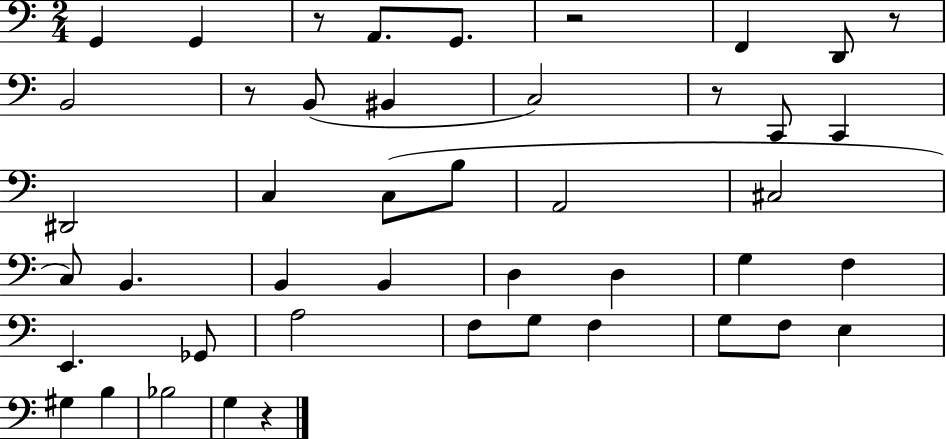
X:1
T:
M:2/4
L:1/8
K:C clef=bass
G,,2 G,,2 | z A,,3/2 G,,3/2 | z4 | F,,2 D,, z |
B,,4 | z (B,, ^B,,2 | C,4) | z C,, C,,2 |
^D,,4 | C,2 (C, B, | A,,4 | ^C,4 |
C,) B,,3 | B,,2 B,,2 | D,2 D,2 | G,2 F,2 |
E,,3 _G,, | A,4 | F, G, F,2 | G, F, E,2 |
^G,2 B,2 | _B,4 | G,2 z2 |]